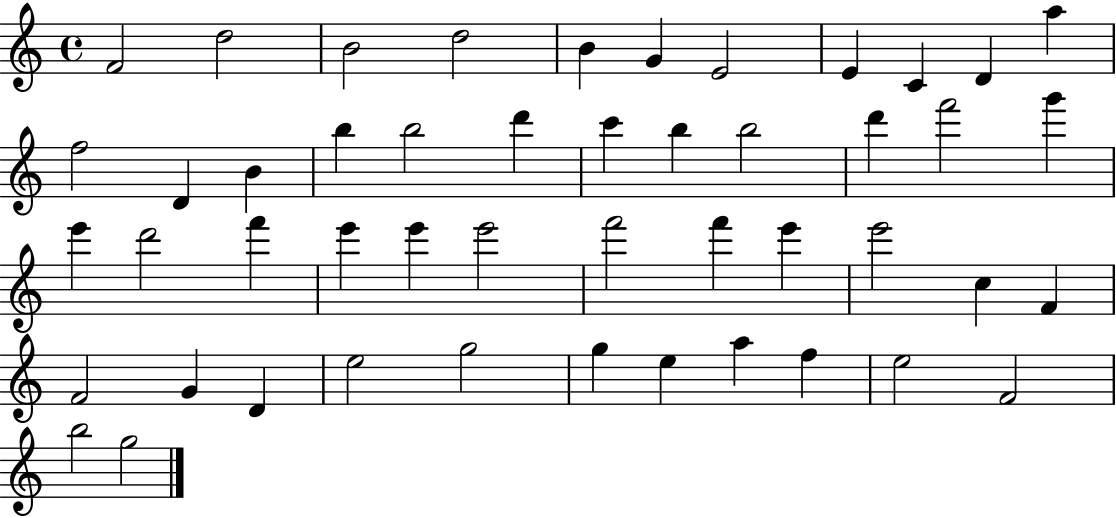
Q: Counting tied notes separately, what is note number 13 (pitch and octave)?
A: D4